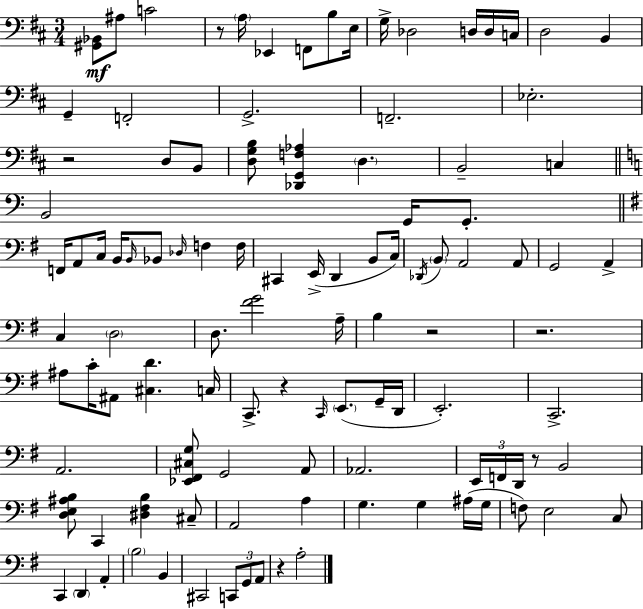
{
  \clef bass
  \numericTimeSignature
  \time 3/4
  \key d \major
  <gis, bes,>8\mf ais8 c'2 | r8 \parenthesize a16 ees,4 f,8 b8 e16 | g16-> des2 d16 d16 c16 | d2 b,4 | \break g,4-- f,2-. | g,2.-> | f,2.-- | ees2.-. | \break r2 d8 b,8 | <d g b>8 <des, g, f aes>4 \parenthesize d4. | b,2-- c4 | \bar "||" \break \key c \major b,2 g,16 g,8.-. | \bar "||" \break \key e \minor f,16 a,8 c16 b,16 \grace { b,16 } bes,8 \grace { des16 } f4 f16 | cis,4 e,16->( d,4 b,8 c16) | \acciaccatura { des,16 } \parenthesize b,8 a,2 a,8 | g,2 a,4-> | \break c4 \parenthesize d2 | d8. <fis' g'>2 a16-- | b4 r2 | r2. | \break ais8 c'16-. ais,8 <cis d'>4. c16 | c,8.-> r4 \grace { c,16 }( \parenthesize e,8. g,16-- d,16 | e,2.-.) | c,2.-> | \break a,2. | <ees, fis, cis g>8 g,2 a,8 | aes,2. | \tuplet 3/2 { e,16 f,16 d,16 } r8 b,2 | \break <d e ais b>8 c,4 <dis fis b>4 cis8-- | a,2 a4 | g4. g4 ais16( g16 | f8) e2 c8 | \break c,4 \parenthesize d,4 a,4-. | \parenthesize b2 b,4 | cis,2 \tuplet 3/2 { c,8 g,8 a,8 } | r4 a2-. | \break \bar "|."
}